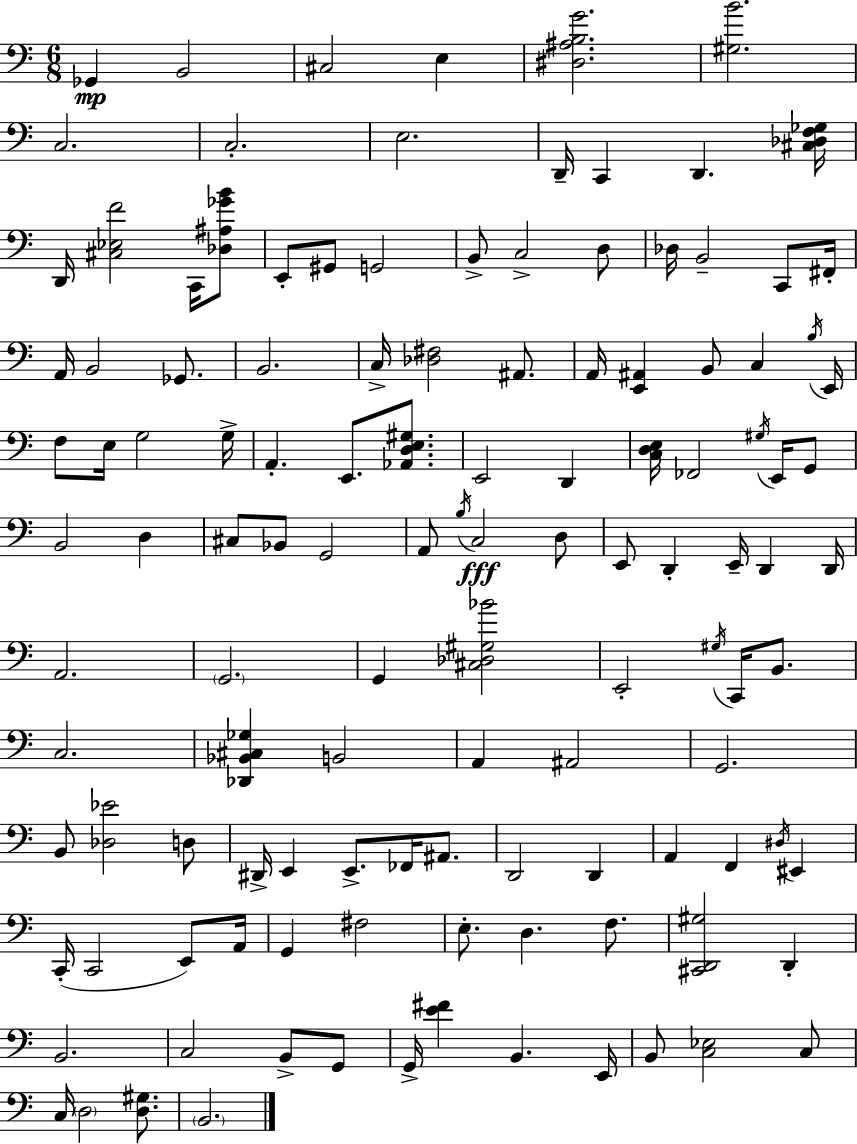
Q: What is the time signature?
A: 6/8